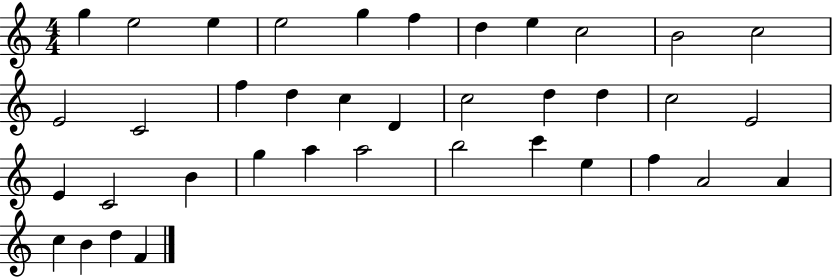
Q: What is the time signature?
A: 4/4